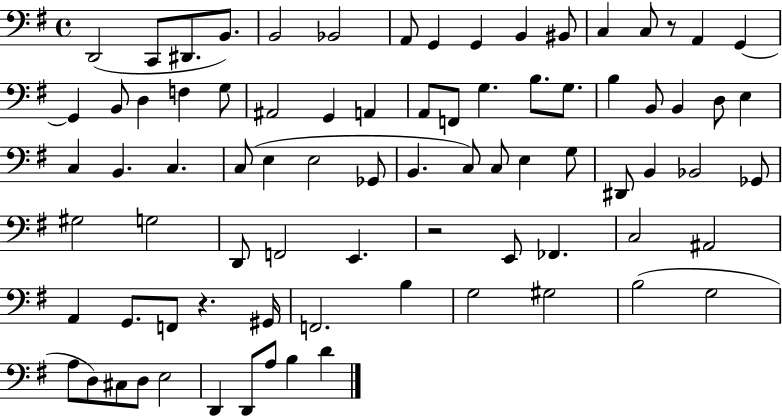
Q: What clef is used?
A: bass